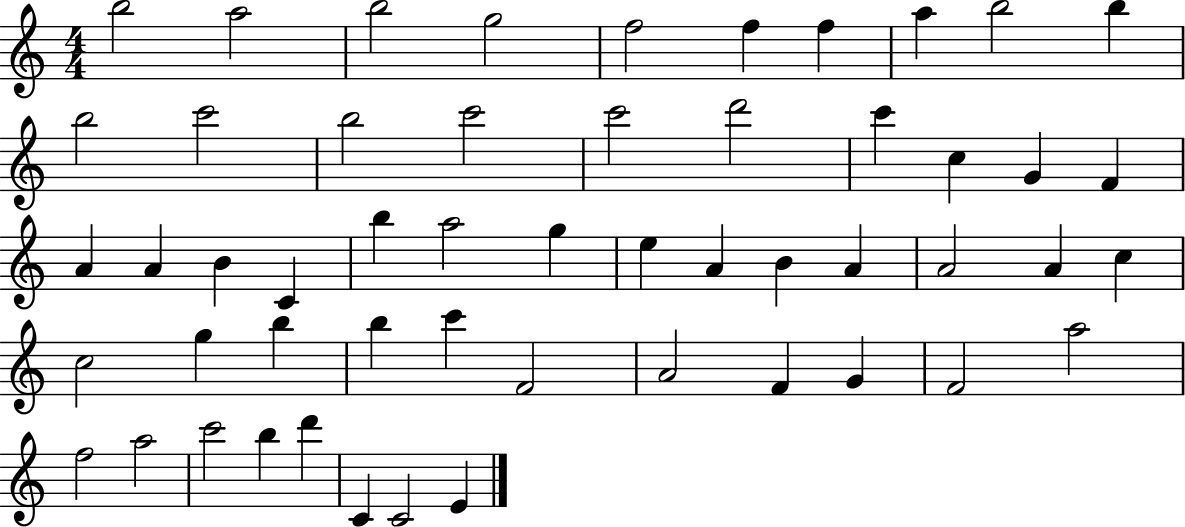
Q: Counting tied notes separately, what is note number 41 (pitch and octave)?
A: A4